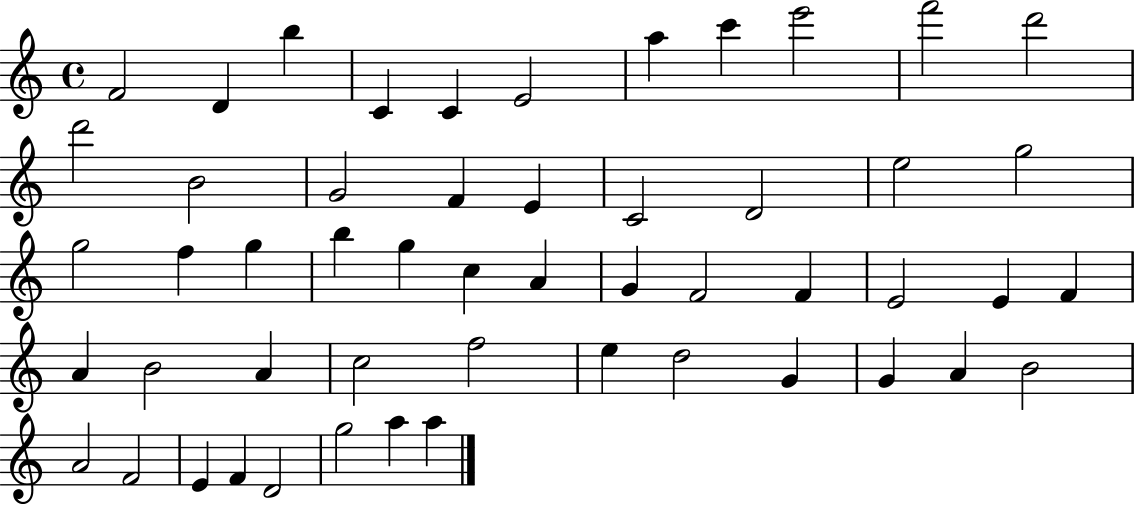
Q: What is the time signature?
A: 4/4